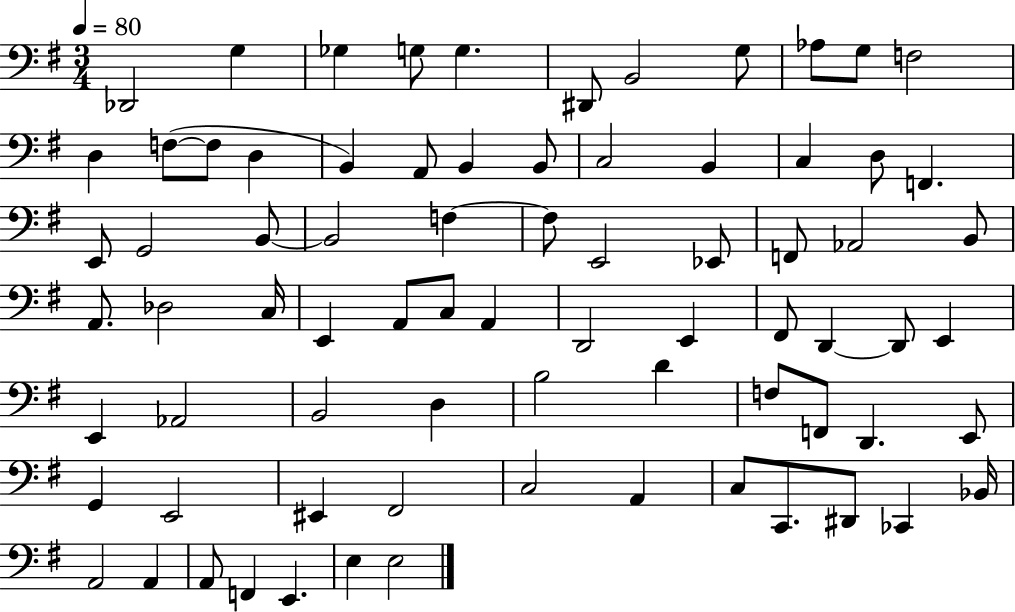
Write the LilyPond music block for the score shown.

{
  \clef bass
  \numericTimeSignature
  \time 3/4
  \key g \major
  \tempo 4 = 80
  des,2 g4 | ges4 g8 g4. | dis,8 b,2 g8 | aes8 g8 f2 | \break d4 f8~( f8 d4 | b,4) a,8 b,4 b,8 | c2 b,4 | c4 d8 f,4. | \break e,8 g,2 b,8~ | b,2 f4~ | f8 e,2 ees,8 | f,8 aes,2 b,8 | \break a,8. des2 c16 | e,4 a,8 c8 a,4 | d,2 e,4 | fis,8 d,4~ d,8 e,4 | \break e,4 aes,2 | b,2 d4 | b2 d'4 | f8 f,8 d,4. e,8 | \break g,4 e,2 | eis,4 fis,2 | c2 a,4 | c8 c,8. dis,8 ces,4 bes,16 | \break a,2 a,4 | a,8 f,4 e,4. | e4 e2 | \bar "|."
}